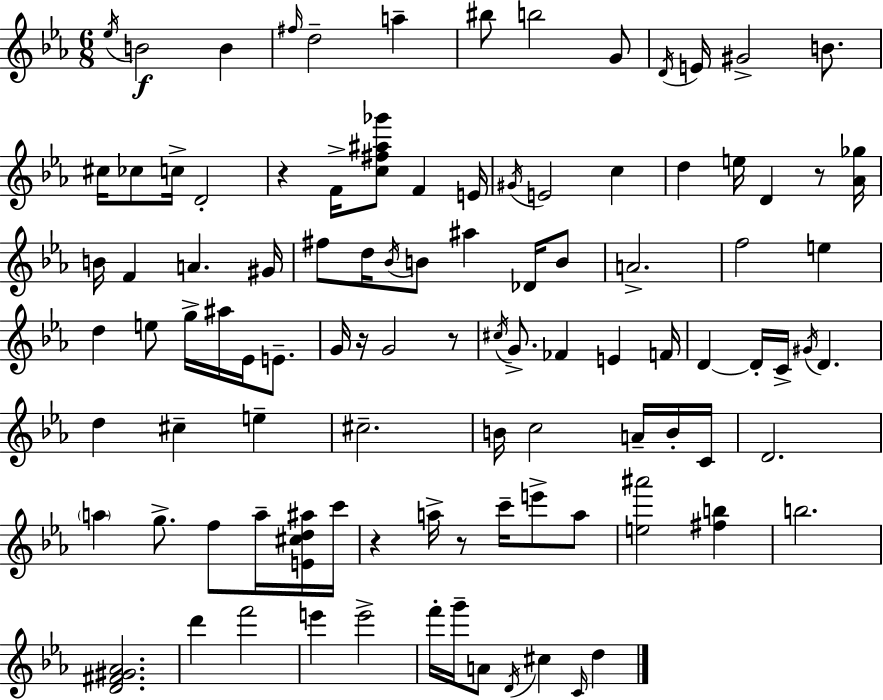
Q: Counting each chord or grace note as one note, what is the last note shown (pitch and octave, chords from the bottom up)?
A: D5